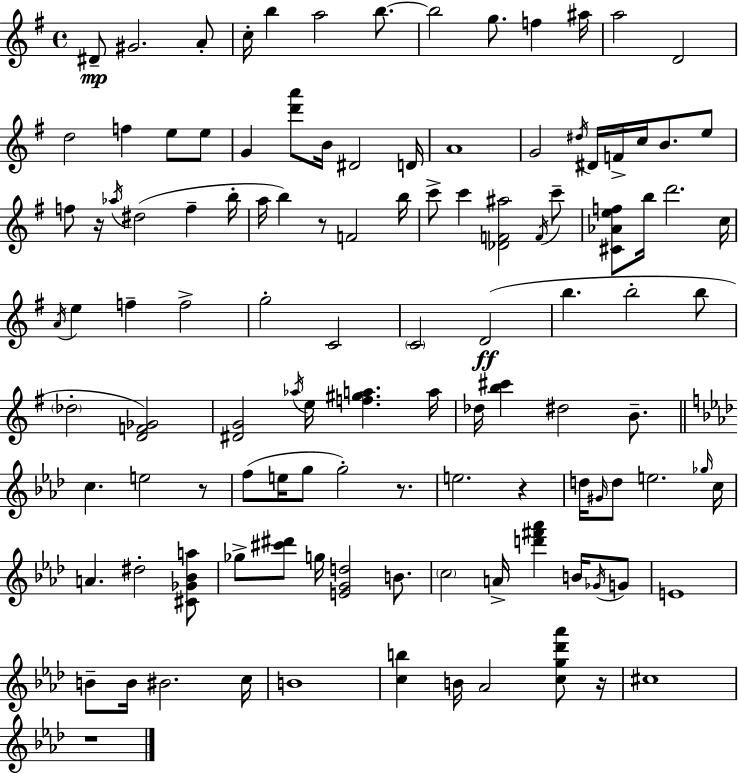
D#4/e G#4/h. A4/e C5/s B5/q A5/h B5/e. B5/h G5/e. F5/q A#5/s A5/h D4/h D5/h F5/q E5/e E5/e G4/q [D6,A6]/e B4/s D#4/h D4/s A4/w G4/h {D#5/s} D#4/s F4/s C5/s B4/e. E5/e F5/e R/s {Ab5/s} D#5/h F5/q B5/s A5/s B5/q R/e F4/h B5/s C6/e C6/q [Db4,F4,A#5]/h {F4/s} C6/e [C#4,Ab4,E5,F5]/e B5/s D6/h. C5/s {A4/s} E5/q F5/q F5/h G5/h C4/h C4/h D4/h B5/q. B5/h B5/e Db5/h [D4,F4,Gb4]/h [D#4,G4]/h {Ab5/s} E5/s [F5,G#5,A5]/q. A5/s Db5/s [B5,C#6]/q D#5/h B4/e. C5/q. E5/h R/e F5/e E5/s G5/e G5/h R/e. E5/h. R/q D5/s {G#4/s} D5/e E5/h. {Gb5/s} C5/s A4/q. D#5/h [C#4,Gb4,Bb4,A5]/e Gb5/e [C#6,D#6]/e G5/s [E4,G4,D5]/h B4/e. C5/h A4/s [D6,F#6,Ab6]/q B4/s {Gb4/s} G4/e E4/w B4/e B4/s B#4/h. C5/s B4/w [C5,B5]/q B4/s Ab4/h [C5,G5,Db6,Ab6]/e R/s C#5/w R/w